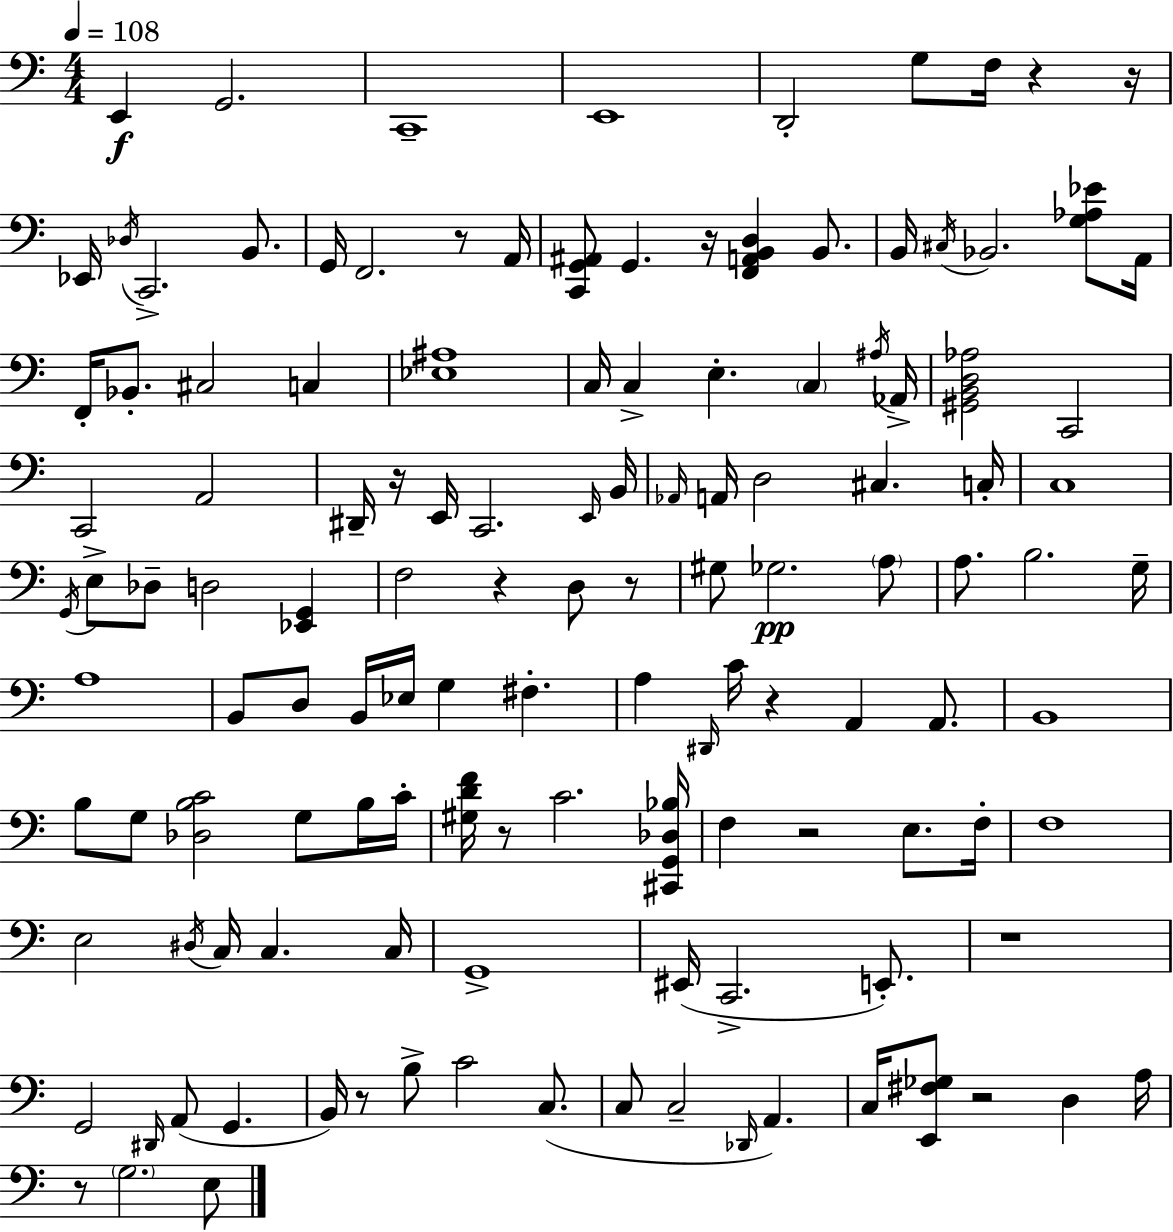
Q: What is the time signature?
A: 4/4